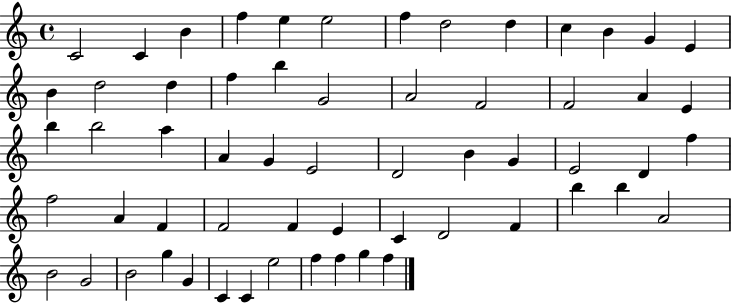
{
  \clef treble
  \time 4/4
  \defaultTimeSignature
  \key c \major
  c'2 c'4 b'4 | f''4 e''4 e''2 | f''4 d''2 d''4 | c''4 b'4 g'4 e'4 | \break b'4 d''2 d''4 | f''4 b''4 g'2 | a'2 f'2 | f'2 a'4 e'4 | \break b''4 b''2 a''4 | a'4 g'4 e'2 | d'2 b'4 g'4 | e'2 d'4 f''4 | \break f''2 a'4 f'4 | f'2 f'4 e'4 | c'4 d'2 f'4 | b''4 b''4 a'2 | \break b'2 g'2 | b'2 g''4 g'4 | c'4 c'4 e''2 | f''4 f''4 g''4 f''4 | \break \bar "|."
}